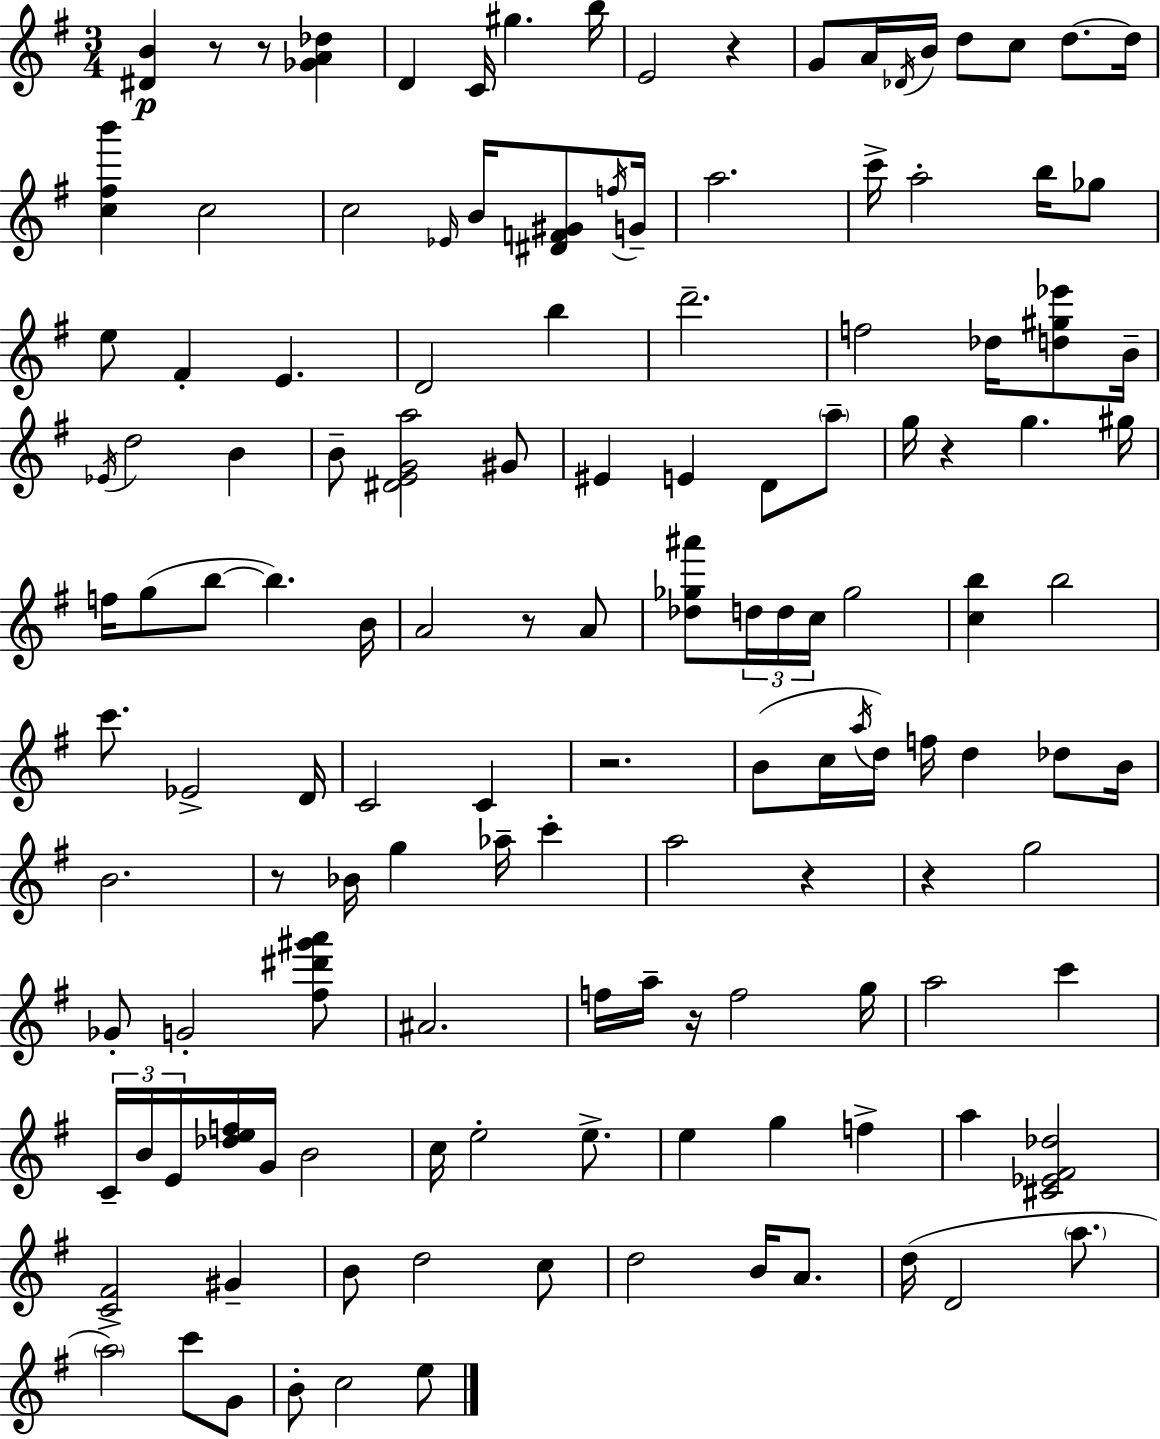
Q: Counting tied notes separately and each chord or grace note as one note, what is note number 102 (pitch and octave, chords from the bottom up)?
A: C5